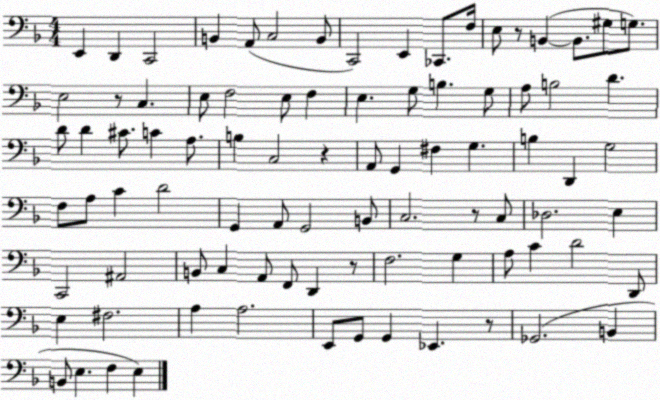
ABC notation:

X:1
T:
M:4/4
L:1/8
K:F clef=bass
E,,2 D,,2 C,,4 | =B,,2 (A,, C,4 =B,, | C,,4) E,,2 _C,,3/2 F,/2 | E, z (=B,,2- =B,,3/2 ^G, =G,3/2) |
E,4 z C,3 | E, F,4 E, F,2 | E,3 G, =B,3 G, | A, =B,4 D3 |
D D2 ^C3/2 =C2 A,3/2 | =B,2 C,4 z2 | A,, G,,2 ^F,2 G,3 | =B,2 D,,2 G,4 |
F, A, C2 D4 | G,,2 A,, G,,4 =B,, | C,6 z C, | _D,6 E,2 |
C,,4 ^A,,4 | =B,, C,2 A,, F,, D,,2 z | F,6 G,2 | A, C2 D4 D,, |
E,2 ^F,6 | A,2 A,6 | E,, G,, G,,2 _E,,3 z | (_G,,6 =B,,2 |
=B,, E,3 F,2 E,2) |]